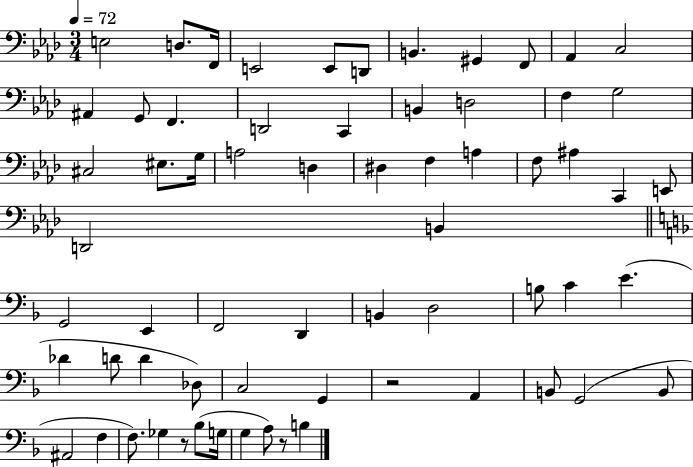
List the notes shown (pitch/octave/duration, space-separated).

E3/h D3/e. F2/s E2/h E2/e D2/e B2/q. G#2/q F2/e Ab2/q C3/h A#2/q G2/e F2/q. D2/h C2/q B2/q D3/h F3/q G3/h C#3/h E#3/e. G3/s A3/h D3/q D#3/q F3/q A3/q F3/e A#3/q C2/q E2/e D2/h B2/q G2/h E2/q F2/h D2/q B2/q D3/h B3/e C4/q E4/q. Db4/q D4/e D4/q Db3/e C3/h G2/q R/h A2/q B2/e G2/h B2/e A#2/h F3/q F3/e. Gb3/q R/e Bb3/e G3/s G3/q A3/e R/e B3/q